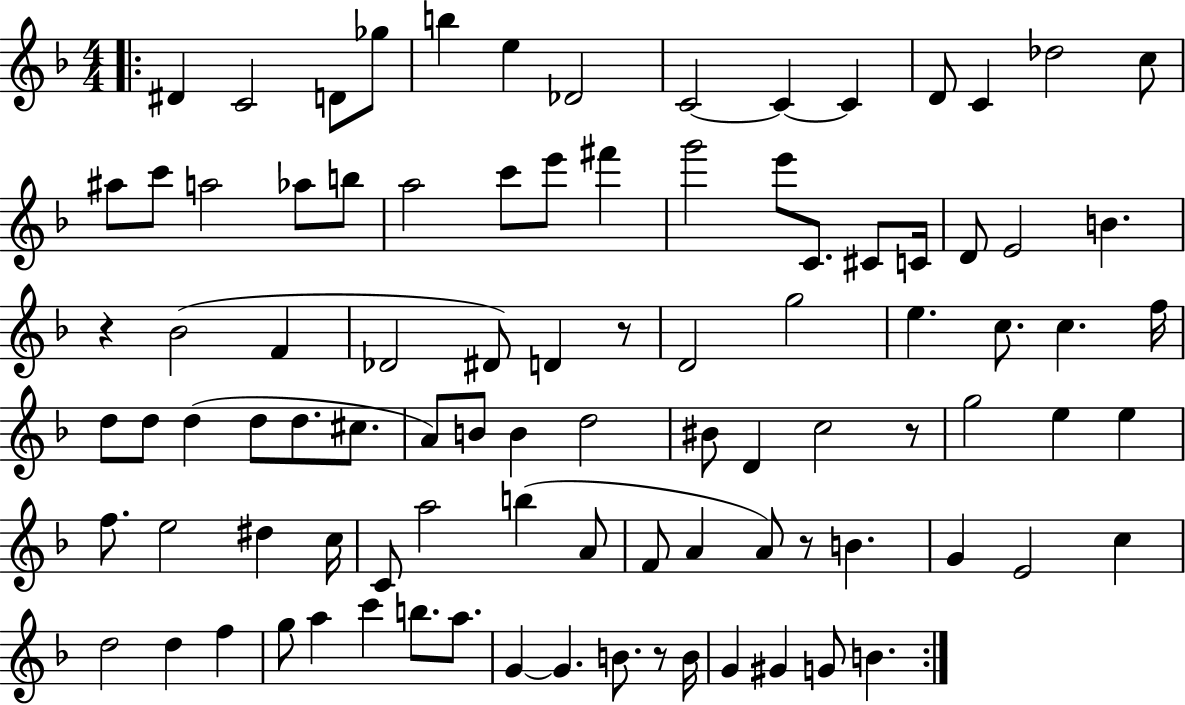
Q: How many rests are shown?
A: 5